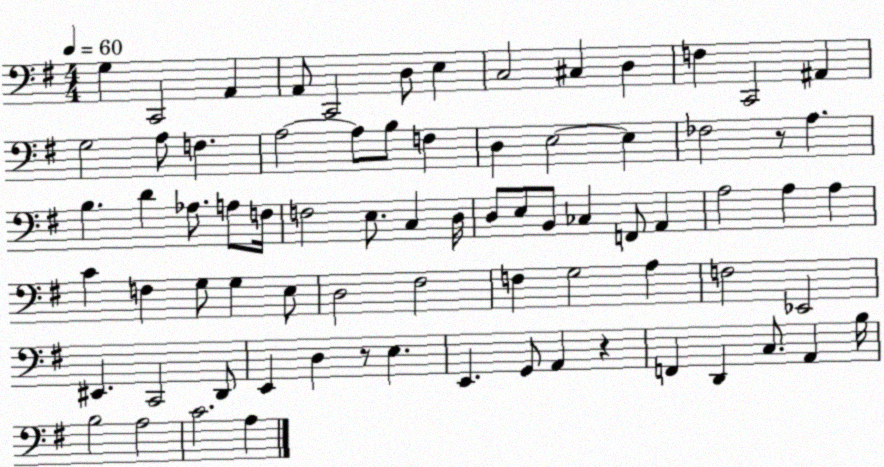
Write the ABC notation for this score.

X:1
T:
M:4/4
L:1/8
Q:1/4=60
K:G clef=bass
G,2 C,,4 A,,2 | A,, C,,4 D, E,2 | C,4 ^C,2 D,2 | =F,2 C,,4 ^A,,2 |
G,4 A, =F,3 | A,4- A, B, =F,2 | D,2 E,4- E,2 | _F,4 z A,3 |
B,3 D2 _A,3/2 =A, =F,/2 | =F,4 E,3/2 C,2 D,/2 | D, E, B,, _C,2 =F,, A,,2 | A,4 A,2 A,2 |
C2 =F,2 G, G,2 E, | D,4 F,4 | =F,2 G,4 A,2 | =F,4 _E,,4 |
^E,,3 C,,4 D,, | E,,2 D,2 z E,3 | E,,3 G,, A,,2 z2 | =F,,2 D,,2 C,3/2 A,,2 B,/2 |
B,4 A,4 | C6 A,2 |]